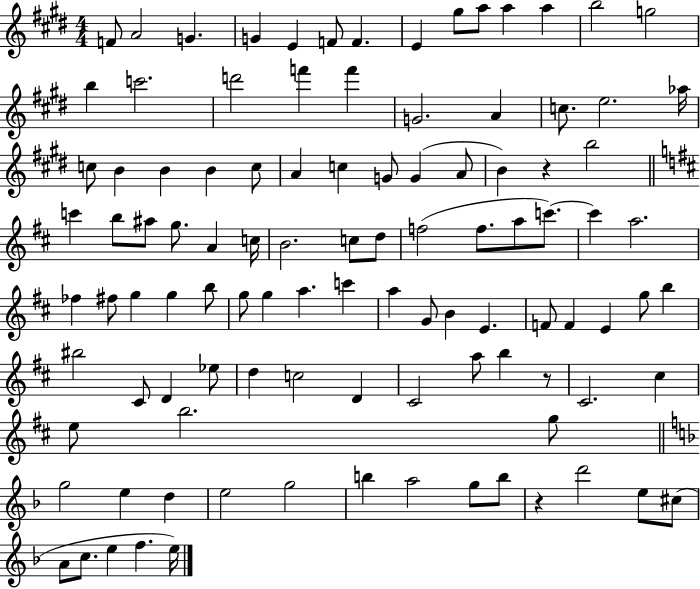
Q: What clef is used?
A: treble